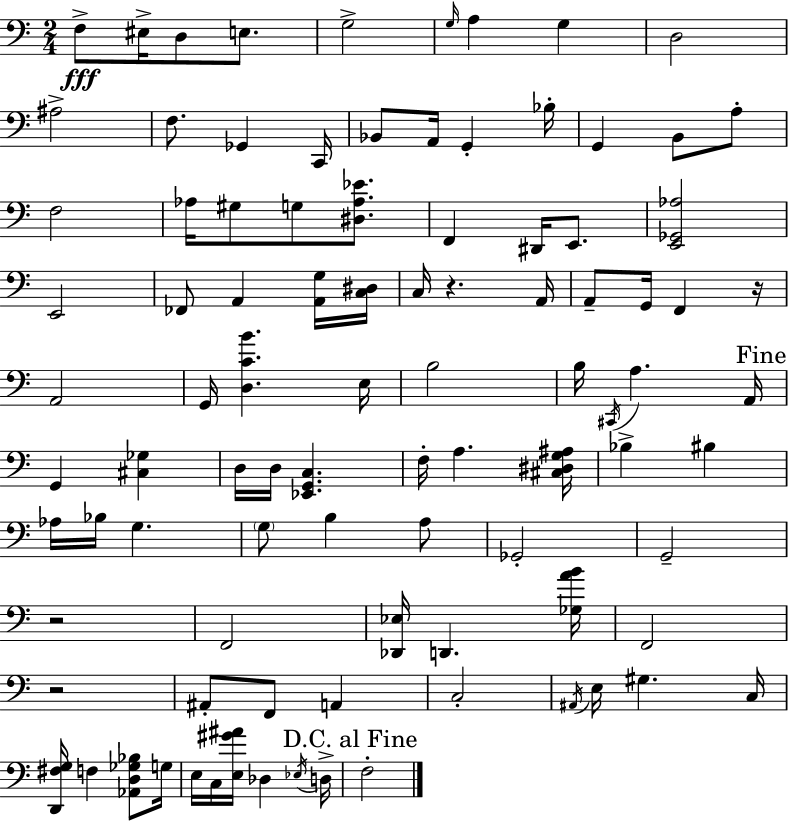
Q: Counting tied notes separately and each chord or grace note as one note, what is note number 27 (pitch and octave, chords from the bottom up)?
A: D#2